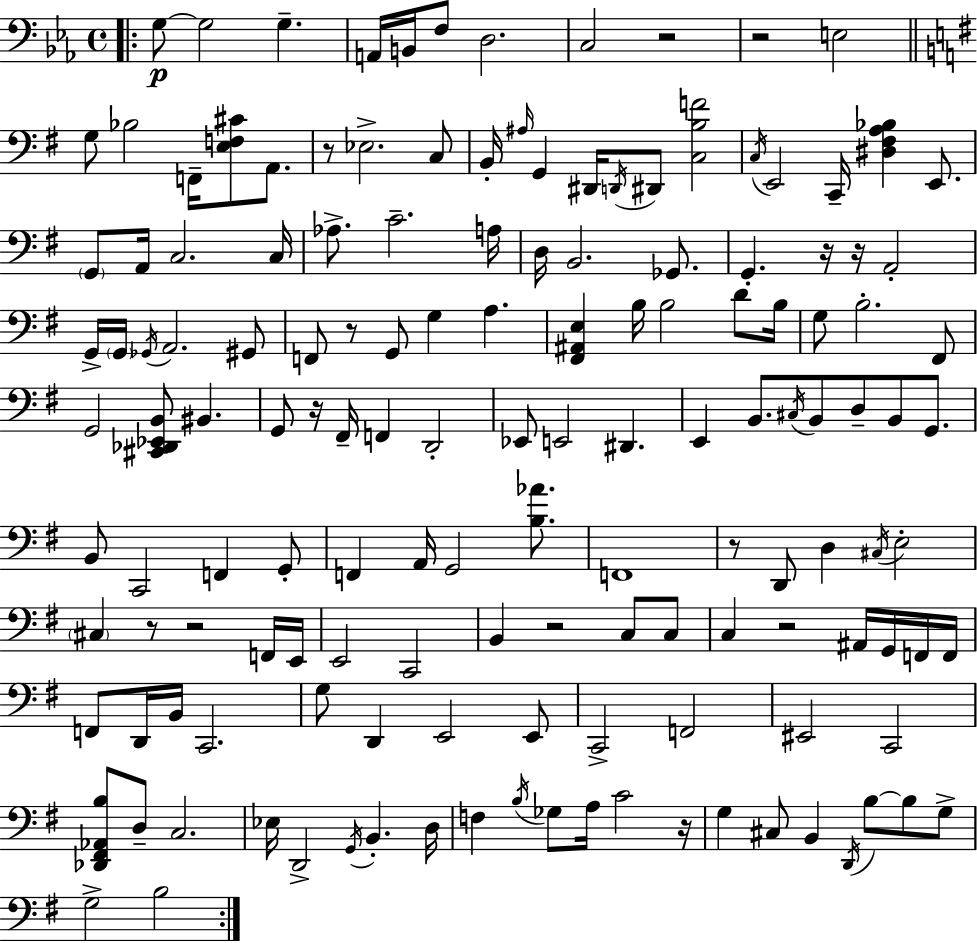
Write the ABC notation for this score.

X:1
T:
M:C
L:1/8
K:Cm clef=bass
|: !p!G,- G,4 !tenuto!G,3 | =A,,/2 =B,,/2 F, D,6 | C,4 z4 | z4 =E,4 ||
K:Em clef=bass
G, _B,4 !tenuto!=F,,/2 [E,=F,^C] A,,3/2 | z !accent!_E,6 C, | .B,,/2 {^A,/2} G,,2 ^D,,/2 {/=D,,/2} ^D,, [C,B,=F]4 | {/C,/2} E,,4 !tenuto!C,,/2 [^D,F,A,_B,]2 E,,3/2 |
G,, A,,/2 C,6 C,/2 | !accent!_A,3/2 !tenuto!C6 =A,/2 | D,/2 B,,6 _G,,3/2 | .G,,3 z/2 z/2 .A,,4 |
!accent!G,,/2 G,,/2 {/_G,,/2} A,,6 ^G,, | =F,, z G,, G,2 A,3 | [F,,^A,,E,]2 B,/2 B,4 D B,/2 | G, .B,6 F,, |
G,,4 [^C,,_D,,_E,,B,,] ^B,,3 | G,, z/2 !tenuto!F,,/2 =F,,2 .D,,4 | _E,, =E,,4 ^D,,3 | E,,2 B,,3/2 {/^C,/2} B,, !tenuto!D, B,, G,,3/2 |
B,, C,,4 =F,,2 .G,, | =F,,2 A,,/2 G,,4 [B,_A]3/2 | =F,,8 | z D,, D,2 {/^C,/2} .E,4 |
^C,2 z z4 =F,,/2 E,,/2 | E,,4 C,,4 | B,,2 z4 C, C, | C,2 z4 ^A,,/2 G,,/2 =F,,/2 =F,,/2 |
=F,, D,,/2 B,,/2 C,,6 | G, D,,2 E,,4 E,, | !accent!C,,4 =F,,4 | ^E,,4 C,,4 |
[_D,,F,,_A,,B,] !tenuto!=D, C,6 | _E,/2 !accent!D,,4 {/G,,/2} .B,,3 D,/2 | =F,2 {/B,/2} _G, A,/2 C4 z/2 | G,2 ^C, B,,2 {/D,,/2} B,- B, !accent!G, |
!accent!G,4 B,4 :|